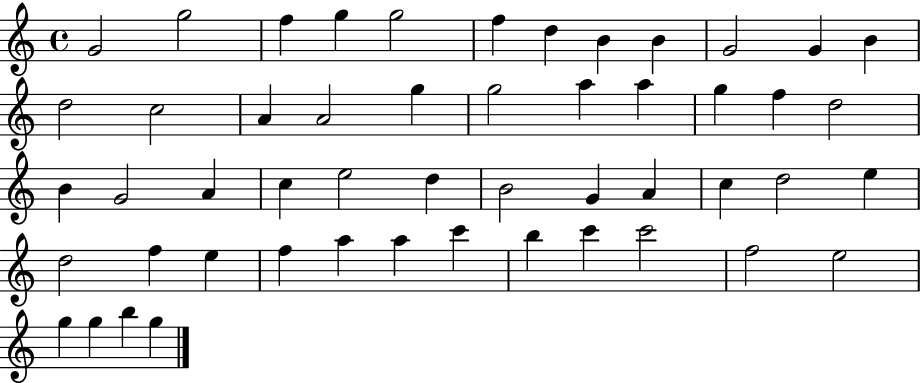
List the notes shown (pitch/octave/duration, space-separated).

G4/h G5/h F5/q G5/q G5/h F5/q D5/q B4/q B4/q G4/h G4/q B4/q D5/h C5/h A4/q A4/h G5/q G5/h A5/q A5/q G5/q F5/q D5/h B4/q G4/h A4/q C5/q E5/h D5/q B4/h G4/q A4/q C5/q D5/h E5/q D5/h F5/q E5/q F5/q A5/q A5/q C6/q B5/q C6/q C6/h F5/h E5/h G5/q G5/q B5/q G5/q